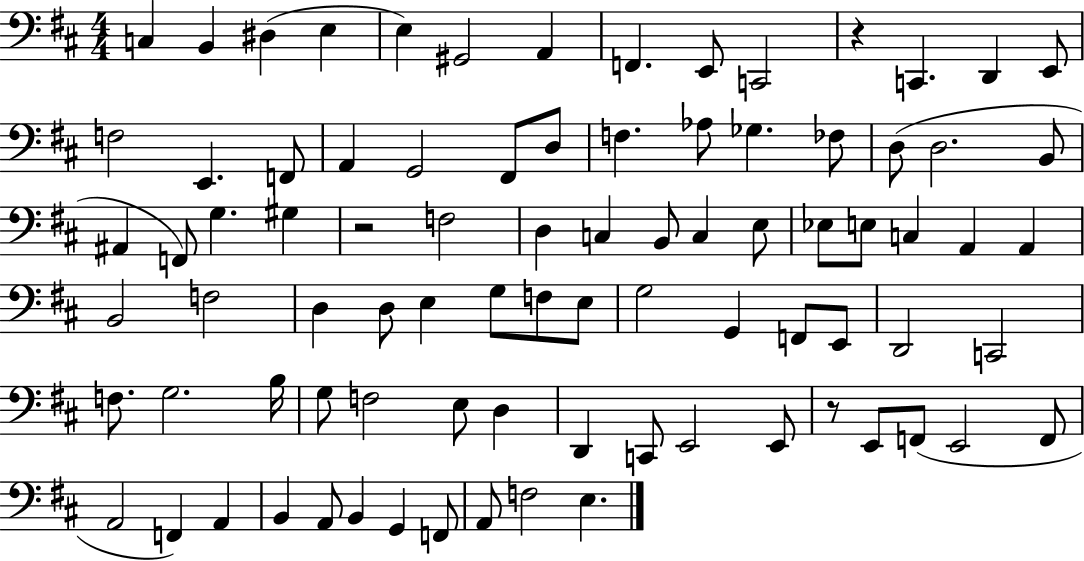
X:1
T:
M:4/4
L:1/8
K:D clef=bass
=C,2 B,,2 (^D,2 E,2 | E,2) ^G,,4 A,,2 | =F,,3 E,, =C,,4 | z2 =C,,3 D,,2 E,, |
=F,4 E,,3 =F,, | A,,2 G,,4 F,, D, | =F,3 _A, _G,3 _F, | (D, D,6 B,, |
^A,,2 =F,,) G,3 ^G,2 | z4 =F,4 | D,2 =C,2 B,, =C,2 E, | _E, =E, =C,2 A,,2 A,,2 |
B,,4 =F,4 | D,2 D, E,2 G, =F, E, | G,4 G,,2 =F,, E,, | D,,4 =C,,4 |
=F,3/2 G,6 B,/2 | G, =F,4 E, D,2 | D,,2 =C,, E,,4 E,, | z E,, (=F,, E,,4 =F,, |
A,,4 =F,,2) A,,2 | B,,2 A,, B,,2 G,,2 =F,, | A,, =F,4 E,3 |]